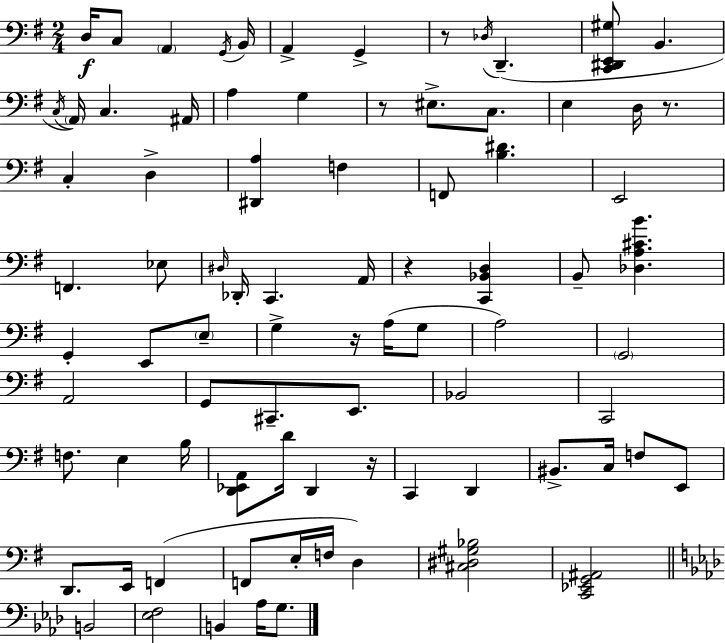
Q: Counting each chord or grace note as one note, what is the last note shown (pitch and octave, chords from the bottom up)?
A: G3